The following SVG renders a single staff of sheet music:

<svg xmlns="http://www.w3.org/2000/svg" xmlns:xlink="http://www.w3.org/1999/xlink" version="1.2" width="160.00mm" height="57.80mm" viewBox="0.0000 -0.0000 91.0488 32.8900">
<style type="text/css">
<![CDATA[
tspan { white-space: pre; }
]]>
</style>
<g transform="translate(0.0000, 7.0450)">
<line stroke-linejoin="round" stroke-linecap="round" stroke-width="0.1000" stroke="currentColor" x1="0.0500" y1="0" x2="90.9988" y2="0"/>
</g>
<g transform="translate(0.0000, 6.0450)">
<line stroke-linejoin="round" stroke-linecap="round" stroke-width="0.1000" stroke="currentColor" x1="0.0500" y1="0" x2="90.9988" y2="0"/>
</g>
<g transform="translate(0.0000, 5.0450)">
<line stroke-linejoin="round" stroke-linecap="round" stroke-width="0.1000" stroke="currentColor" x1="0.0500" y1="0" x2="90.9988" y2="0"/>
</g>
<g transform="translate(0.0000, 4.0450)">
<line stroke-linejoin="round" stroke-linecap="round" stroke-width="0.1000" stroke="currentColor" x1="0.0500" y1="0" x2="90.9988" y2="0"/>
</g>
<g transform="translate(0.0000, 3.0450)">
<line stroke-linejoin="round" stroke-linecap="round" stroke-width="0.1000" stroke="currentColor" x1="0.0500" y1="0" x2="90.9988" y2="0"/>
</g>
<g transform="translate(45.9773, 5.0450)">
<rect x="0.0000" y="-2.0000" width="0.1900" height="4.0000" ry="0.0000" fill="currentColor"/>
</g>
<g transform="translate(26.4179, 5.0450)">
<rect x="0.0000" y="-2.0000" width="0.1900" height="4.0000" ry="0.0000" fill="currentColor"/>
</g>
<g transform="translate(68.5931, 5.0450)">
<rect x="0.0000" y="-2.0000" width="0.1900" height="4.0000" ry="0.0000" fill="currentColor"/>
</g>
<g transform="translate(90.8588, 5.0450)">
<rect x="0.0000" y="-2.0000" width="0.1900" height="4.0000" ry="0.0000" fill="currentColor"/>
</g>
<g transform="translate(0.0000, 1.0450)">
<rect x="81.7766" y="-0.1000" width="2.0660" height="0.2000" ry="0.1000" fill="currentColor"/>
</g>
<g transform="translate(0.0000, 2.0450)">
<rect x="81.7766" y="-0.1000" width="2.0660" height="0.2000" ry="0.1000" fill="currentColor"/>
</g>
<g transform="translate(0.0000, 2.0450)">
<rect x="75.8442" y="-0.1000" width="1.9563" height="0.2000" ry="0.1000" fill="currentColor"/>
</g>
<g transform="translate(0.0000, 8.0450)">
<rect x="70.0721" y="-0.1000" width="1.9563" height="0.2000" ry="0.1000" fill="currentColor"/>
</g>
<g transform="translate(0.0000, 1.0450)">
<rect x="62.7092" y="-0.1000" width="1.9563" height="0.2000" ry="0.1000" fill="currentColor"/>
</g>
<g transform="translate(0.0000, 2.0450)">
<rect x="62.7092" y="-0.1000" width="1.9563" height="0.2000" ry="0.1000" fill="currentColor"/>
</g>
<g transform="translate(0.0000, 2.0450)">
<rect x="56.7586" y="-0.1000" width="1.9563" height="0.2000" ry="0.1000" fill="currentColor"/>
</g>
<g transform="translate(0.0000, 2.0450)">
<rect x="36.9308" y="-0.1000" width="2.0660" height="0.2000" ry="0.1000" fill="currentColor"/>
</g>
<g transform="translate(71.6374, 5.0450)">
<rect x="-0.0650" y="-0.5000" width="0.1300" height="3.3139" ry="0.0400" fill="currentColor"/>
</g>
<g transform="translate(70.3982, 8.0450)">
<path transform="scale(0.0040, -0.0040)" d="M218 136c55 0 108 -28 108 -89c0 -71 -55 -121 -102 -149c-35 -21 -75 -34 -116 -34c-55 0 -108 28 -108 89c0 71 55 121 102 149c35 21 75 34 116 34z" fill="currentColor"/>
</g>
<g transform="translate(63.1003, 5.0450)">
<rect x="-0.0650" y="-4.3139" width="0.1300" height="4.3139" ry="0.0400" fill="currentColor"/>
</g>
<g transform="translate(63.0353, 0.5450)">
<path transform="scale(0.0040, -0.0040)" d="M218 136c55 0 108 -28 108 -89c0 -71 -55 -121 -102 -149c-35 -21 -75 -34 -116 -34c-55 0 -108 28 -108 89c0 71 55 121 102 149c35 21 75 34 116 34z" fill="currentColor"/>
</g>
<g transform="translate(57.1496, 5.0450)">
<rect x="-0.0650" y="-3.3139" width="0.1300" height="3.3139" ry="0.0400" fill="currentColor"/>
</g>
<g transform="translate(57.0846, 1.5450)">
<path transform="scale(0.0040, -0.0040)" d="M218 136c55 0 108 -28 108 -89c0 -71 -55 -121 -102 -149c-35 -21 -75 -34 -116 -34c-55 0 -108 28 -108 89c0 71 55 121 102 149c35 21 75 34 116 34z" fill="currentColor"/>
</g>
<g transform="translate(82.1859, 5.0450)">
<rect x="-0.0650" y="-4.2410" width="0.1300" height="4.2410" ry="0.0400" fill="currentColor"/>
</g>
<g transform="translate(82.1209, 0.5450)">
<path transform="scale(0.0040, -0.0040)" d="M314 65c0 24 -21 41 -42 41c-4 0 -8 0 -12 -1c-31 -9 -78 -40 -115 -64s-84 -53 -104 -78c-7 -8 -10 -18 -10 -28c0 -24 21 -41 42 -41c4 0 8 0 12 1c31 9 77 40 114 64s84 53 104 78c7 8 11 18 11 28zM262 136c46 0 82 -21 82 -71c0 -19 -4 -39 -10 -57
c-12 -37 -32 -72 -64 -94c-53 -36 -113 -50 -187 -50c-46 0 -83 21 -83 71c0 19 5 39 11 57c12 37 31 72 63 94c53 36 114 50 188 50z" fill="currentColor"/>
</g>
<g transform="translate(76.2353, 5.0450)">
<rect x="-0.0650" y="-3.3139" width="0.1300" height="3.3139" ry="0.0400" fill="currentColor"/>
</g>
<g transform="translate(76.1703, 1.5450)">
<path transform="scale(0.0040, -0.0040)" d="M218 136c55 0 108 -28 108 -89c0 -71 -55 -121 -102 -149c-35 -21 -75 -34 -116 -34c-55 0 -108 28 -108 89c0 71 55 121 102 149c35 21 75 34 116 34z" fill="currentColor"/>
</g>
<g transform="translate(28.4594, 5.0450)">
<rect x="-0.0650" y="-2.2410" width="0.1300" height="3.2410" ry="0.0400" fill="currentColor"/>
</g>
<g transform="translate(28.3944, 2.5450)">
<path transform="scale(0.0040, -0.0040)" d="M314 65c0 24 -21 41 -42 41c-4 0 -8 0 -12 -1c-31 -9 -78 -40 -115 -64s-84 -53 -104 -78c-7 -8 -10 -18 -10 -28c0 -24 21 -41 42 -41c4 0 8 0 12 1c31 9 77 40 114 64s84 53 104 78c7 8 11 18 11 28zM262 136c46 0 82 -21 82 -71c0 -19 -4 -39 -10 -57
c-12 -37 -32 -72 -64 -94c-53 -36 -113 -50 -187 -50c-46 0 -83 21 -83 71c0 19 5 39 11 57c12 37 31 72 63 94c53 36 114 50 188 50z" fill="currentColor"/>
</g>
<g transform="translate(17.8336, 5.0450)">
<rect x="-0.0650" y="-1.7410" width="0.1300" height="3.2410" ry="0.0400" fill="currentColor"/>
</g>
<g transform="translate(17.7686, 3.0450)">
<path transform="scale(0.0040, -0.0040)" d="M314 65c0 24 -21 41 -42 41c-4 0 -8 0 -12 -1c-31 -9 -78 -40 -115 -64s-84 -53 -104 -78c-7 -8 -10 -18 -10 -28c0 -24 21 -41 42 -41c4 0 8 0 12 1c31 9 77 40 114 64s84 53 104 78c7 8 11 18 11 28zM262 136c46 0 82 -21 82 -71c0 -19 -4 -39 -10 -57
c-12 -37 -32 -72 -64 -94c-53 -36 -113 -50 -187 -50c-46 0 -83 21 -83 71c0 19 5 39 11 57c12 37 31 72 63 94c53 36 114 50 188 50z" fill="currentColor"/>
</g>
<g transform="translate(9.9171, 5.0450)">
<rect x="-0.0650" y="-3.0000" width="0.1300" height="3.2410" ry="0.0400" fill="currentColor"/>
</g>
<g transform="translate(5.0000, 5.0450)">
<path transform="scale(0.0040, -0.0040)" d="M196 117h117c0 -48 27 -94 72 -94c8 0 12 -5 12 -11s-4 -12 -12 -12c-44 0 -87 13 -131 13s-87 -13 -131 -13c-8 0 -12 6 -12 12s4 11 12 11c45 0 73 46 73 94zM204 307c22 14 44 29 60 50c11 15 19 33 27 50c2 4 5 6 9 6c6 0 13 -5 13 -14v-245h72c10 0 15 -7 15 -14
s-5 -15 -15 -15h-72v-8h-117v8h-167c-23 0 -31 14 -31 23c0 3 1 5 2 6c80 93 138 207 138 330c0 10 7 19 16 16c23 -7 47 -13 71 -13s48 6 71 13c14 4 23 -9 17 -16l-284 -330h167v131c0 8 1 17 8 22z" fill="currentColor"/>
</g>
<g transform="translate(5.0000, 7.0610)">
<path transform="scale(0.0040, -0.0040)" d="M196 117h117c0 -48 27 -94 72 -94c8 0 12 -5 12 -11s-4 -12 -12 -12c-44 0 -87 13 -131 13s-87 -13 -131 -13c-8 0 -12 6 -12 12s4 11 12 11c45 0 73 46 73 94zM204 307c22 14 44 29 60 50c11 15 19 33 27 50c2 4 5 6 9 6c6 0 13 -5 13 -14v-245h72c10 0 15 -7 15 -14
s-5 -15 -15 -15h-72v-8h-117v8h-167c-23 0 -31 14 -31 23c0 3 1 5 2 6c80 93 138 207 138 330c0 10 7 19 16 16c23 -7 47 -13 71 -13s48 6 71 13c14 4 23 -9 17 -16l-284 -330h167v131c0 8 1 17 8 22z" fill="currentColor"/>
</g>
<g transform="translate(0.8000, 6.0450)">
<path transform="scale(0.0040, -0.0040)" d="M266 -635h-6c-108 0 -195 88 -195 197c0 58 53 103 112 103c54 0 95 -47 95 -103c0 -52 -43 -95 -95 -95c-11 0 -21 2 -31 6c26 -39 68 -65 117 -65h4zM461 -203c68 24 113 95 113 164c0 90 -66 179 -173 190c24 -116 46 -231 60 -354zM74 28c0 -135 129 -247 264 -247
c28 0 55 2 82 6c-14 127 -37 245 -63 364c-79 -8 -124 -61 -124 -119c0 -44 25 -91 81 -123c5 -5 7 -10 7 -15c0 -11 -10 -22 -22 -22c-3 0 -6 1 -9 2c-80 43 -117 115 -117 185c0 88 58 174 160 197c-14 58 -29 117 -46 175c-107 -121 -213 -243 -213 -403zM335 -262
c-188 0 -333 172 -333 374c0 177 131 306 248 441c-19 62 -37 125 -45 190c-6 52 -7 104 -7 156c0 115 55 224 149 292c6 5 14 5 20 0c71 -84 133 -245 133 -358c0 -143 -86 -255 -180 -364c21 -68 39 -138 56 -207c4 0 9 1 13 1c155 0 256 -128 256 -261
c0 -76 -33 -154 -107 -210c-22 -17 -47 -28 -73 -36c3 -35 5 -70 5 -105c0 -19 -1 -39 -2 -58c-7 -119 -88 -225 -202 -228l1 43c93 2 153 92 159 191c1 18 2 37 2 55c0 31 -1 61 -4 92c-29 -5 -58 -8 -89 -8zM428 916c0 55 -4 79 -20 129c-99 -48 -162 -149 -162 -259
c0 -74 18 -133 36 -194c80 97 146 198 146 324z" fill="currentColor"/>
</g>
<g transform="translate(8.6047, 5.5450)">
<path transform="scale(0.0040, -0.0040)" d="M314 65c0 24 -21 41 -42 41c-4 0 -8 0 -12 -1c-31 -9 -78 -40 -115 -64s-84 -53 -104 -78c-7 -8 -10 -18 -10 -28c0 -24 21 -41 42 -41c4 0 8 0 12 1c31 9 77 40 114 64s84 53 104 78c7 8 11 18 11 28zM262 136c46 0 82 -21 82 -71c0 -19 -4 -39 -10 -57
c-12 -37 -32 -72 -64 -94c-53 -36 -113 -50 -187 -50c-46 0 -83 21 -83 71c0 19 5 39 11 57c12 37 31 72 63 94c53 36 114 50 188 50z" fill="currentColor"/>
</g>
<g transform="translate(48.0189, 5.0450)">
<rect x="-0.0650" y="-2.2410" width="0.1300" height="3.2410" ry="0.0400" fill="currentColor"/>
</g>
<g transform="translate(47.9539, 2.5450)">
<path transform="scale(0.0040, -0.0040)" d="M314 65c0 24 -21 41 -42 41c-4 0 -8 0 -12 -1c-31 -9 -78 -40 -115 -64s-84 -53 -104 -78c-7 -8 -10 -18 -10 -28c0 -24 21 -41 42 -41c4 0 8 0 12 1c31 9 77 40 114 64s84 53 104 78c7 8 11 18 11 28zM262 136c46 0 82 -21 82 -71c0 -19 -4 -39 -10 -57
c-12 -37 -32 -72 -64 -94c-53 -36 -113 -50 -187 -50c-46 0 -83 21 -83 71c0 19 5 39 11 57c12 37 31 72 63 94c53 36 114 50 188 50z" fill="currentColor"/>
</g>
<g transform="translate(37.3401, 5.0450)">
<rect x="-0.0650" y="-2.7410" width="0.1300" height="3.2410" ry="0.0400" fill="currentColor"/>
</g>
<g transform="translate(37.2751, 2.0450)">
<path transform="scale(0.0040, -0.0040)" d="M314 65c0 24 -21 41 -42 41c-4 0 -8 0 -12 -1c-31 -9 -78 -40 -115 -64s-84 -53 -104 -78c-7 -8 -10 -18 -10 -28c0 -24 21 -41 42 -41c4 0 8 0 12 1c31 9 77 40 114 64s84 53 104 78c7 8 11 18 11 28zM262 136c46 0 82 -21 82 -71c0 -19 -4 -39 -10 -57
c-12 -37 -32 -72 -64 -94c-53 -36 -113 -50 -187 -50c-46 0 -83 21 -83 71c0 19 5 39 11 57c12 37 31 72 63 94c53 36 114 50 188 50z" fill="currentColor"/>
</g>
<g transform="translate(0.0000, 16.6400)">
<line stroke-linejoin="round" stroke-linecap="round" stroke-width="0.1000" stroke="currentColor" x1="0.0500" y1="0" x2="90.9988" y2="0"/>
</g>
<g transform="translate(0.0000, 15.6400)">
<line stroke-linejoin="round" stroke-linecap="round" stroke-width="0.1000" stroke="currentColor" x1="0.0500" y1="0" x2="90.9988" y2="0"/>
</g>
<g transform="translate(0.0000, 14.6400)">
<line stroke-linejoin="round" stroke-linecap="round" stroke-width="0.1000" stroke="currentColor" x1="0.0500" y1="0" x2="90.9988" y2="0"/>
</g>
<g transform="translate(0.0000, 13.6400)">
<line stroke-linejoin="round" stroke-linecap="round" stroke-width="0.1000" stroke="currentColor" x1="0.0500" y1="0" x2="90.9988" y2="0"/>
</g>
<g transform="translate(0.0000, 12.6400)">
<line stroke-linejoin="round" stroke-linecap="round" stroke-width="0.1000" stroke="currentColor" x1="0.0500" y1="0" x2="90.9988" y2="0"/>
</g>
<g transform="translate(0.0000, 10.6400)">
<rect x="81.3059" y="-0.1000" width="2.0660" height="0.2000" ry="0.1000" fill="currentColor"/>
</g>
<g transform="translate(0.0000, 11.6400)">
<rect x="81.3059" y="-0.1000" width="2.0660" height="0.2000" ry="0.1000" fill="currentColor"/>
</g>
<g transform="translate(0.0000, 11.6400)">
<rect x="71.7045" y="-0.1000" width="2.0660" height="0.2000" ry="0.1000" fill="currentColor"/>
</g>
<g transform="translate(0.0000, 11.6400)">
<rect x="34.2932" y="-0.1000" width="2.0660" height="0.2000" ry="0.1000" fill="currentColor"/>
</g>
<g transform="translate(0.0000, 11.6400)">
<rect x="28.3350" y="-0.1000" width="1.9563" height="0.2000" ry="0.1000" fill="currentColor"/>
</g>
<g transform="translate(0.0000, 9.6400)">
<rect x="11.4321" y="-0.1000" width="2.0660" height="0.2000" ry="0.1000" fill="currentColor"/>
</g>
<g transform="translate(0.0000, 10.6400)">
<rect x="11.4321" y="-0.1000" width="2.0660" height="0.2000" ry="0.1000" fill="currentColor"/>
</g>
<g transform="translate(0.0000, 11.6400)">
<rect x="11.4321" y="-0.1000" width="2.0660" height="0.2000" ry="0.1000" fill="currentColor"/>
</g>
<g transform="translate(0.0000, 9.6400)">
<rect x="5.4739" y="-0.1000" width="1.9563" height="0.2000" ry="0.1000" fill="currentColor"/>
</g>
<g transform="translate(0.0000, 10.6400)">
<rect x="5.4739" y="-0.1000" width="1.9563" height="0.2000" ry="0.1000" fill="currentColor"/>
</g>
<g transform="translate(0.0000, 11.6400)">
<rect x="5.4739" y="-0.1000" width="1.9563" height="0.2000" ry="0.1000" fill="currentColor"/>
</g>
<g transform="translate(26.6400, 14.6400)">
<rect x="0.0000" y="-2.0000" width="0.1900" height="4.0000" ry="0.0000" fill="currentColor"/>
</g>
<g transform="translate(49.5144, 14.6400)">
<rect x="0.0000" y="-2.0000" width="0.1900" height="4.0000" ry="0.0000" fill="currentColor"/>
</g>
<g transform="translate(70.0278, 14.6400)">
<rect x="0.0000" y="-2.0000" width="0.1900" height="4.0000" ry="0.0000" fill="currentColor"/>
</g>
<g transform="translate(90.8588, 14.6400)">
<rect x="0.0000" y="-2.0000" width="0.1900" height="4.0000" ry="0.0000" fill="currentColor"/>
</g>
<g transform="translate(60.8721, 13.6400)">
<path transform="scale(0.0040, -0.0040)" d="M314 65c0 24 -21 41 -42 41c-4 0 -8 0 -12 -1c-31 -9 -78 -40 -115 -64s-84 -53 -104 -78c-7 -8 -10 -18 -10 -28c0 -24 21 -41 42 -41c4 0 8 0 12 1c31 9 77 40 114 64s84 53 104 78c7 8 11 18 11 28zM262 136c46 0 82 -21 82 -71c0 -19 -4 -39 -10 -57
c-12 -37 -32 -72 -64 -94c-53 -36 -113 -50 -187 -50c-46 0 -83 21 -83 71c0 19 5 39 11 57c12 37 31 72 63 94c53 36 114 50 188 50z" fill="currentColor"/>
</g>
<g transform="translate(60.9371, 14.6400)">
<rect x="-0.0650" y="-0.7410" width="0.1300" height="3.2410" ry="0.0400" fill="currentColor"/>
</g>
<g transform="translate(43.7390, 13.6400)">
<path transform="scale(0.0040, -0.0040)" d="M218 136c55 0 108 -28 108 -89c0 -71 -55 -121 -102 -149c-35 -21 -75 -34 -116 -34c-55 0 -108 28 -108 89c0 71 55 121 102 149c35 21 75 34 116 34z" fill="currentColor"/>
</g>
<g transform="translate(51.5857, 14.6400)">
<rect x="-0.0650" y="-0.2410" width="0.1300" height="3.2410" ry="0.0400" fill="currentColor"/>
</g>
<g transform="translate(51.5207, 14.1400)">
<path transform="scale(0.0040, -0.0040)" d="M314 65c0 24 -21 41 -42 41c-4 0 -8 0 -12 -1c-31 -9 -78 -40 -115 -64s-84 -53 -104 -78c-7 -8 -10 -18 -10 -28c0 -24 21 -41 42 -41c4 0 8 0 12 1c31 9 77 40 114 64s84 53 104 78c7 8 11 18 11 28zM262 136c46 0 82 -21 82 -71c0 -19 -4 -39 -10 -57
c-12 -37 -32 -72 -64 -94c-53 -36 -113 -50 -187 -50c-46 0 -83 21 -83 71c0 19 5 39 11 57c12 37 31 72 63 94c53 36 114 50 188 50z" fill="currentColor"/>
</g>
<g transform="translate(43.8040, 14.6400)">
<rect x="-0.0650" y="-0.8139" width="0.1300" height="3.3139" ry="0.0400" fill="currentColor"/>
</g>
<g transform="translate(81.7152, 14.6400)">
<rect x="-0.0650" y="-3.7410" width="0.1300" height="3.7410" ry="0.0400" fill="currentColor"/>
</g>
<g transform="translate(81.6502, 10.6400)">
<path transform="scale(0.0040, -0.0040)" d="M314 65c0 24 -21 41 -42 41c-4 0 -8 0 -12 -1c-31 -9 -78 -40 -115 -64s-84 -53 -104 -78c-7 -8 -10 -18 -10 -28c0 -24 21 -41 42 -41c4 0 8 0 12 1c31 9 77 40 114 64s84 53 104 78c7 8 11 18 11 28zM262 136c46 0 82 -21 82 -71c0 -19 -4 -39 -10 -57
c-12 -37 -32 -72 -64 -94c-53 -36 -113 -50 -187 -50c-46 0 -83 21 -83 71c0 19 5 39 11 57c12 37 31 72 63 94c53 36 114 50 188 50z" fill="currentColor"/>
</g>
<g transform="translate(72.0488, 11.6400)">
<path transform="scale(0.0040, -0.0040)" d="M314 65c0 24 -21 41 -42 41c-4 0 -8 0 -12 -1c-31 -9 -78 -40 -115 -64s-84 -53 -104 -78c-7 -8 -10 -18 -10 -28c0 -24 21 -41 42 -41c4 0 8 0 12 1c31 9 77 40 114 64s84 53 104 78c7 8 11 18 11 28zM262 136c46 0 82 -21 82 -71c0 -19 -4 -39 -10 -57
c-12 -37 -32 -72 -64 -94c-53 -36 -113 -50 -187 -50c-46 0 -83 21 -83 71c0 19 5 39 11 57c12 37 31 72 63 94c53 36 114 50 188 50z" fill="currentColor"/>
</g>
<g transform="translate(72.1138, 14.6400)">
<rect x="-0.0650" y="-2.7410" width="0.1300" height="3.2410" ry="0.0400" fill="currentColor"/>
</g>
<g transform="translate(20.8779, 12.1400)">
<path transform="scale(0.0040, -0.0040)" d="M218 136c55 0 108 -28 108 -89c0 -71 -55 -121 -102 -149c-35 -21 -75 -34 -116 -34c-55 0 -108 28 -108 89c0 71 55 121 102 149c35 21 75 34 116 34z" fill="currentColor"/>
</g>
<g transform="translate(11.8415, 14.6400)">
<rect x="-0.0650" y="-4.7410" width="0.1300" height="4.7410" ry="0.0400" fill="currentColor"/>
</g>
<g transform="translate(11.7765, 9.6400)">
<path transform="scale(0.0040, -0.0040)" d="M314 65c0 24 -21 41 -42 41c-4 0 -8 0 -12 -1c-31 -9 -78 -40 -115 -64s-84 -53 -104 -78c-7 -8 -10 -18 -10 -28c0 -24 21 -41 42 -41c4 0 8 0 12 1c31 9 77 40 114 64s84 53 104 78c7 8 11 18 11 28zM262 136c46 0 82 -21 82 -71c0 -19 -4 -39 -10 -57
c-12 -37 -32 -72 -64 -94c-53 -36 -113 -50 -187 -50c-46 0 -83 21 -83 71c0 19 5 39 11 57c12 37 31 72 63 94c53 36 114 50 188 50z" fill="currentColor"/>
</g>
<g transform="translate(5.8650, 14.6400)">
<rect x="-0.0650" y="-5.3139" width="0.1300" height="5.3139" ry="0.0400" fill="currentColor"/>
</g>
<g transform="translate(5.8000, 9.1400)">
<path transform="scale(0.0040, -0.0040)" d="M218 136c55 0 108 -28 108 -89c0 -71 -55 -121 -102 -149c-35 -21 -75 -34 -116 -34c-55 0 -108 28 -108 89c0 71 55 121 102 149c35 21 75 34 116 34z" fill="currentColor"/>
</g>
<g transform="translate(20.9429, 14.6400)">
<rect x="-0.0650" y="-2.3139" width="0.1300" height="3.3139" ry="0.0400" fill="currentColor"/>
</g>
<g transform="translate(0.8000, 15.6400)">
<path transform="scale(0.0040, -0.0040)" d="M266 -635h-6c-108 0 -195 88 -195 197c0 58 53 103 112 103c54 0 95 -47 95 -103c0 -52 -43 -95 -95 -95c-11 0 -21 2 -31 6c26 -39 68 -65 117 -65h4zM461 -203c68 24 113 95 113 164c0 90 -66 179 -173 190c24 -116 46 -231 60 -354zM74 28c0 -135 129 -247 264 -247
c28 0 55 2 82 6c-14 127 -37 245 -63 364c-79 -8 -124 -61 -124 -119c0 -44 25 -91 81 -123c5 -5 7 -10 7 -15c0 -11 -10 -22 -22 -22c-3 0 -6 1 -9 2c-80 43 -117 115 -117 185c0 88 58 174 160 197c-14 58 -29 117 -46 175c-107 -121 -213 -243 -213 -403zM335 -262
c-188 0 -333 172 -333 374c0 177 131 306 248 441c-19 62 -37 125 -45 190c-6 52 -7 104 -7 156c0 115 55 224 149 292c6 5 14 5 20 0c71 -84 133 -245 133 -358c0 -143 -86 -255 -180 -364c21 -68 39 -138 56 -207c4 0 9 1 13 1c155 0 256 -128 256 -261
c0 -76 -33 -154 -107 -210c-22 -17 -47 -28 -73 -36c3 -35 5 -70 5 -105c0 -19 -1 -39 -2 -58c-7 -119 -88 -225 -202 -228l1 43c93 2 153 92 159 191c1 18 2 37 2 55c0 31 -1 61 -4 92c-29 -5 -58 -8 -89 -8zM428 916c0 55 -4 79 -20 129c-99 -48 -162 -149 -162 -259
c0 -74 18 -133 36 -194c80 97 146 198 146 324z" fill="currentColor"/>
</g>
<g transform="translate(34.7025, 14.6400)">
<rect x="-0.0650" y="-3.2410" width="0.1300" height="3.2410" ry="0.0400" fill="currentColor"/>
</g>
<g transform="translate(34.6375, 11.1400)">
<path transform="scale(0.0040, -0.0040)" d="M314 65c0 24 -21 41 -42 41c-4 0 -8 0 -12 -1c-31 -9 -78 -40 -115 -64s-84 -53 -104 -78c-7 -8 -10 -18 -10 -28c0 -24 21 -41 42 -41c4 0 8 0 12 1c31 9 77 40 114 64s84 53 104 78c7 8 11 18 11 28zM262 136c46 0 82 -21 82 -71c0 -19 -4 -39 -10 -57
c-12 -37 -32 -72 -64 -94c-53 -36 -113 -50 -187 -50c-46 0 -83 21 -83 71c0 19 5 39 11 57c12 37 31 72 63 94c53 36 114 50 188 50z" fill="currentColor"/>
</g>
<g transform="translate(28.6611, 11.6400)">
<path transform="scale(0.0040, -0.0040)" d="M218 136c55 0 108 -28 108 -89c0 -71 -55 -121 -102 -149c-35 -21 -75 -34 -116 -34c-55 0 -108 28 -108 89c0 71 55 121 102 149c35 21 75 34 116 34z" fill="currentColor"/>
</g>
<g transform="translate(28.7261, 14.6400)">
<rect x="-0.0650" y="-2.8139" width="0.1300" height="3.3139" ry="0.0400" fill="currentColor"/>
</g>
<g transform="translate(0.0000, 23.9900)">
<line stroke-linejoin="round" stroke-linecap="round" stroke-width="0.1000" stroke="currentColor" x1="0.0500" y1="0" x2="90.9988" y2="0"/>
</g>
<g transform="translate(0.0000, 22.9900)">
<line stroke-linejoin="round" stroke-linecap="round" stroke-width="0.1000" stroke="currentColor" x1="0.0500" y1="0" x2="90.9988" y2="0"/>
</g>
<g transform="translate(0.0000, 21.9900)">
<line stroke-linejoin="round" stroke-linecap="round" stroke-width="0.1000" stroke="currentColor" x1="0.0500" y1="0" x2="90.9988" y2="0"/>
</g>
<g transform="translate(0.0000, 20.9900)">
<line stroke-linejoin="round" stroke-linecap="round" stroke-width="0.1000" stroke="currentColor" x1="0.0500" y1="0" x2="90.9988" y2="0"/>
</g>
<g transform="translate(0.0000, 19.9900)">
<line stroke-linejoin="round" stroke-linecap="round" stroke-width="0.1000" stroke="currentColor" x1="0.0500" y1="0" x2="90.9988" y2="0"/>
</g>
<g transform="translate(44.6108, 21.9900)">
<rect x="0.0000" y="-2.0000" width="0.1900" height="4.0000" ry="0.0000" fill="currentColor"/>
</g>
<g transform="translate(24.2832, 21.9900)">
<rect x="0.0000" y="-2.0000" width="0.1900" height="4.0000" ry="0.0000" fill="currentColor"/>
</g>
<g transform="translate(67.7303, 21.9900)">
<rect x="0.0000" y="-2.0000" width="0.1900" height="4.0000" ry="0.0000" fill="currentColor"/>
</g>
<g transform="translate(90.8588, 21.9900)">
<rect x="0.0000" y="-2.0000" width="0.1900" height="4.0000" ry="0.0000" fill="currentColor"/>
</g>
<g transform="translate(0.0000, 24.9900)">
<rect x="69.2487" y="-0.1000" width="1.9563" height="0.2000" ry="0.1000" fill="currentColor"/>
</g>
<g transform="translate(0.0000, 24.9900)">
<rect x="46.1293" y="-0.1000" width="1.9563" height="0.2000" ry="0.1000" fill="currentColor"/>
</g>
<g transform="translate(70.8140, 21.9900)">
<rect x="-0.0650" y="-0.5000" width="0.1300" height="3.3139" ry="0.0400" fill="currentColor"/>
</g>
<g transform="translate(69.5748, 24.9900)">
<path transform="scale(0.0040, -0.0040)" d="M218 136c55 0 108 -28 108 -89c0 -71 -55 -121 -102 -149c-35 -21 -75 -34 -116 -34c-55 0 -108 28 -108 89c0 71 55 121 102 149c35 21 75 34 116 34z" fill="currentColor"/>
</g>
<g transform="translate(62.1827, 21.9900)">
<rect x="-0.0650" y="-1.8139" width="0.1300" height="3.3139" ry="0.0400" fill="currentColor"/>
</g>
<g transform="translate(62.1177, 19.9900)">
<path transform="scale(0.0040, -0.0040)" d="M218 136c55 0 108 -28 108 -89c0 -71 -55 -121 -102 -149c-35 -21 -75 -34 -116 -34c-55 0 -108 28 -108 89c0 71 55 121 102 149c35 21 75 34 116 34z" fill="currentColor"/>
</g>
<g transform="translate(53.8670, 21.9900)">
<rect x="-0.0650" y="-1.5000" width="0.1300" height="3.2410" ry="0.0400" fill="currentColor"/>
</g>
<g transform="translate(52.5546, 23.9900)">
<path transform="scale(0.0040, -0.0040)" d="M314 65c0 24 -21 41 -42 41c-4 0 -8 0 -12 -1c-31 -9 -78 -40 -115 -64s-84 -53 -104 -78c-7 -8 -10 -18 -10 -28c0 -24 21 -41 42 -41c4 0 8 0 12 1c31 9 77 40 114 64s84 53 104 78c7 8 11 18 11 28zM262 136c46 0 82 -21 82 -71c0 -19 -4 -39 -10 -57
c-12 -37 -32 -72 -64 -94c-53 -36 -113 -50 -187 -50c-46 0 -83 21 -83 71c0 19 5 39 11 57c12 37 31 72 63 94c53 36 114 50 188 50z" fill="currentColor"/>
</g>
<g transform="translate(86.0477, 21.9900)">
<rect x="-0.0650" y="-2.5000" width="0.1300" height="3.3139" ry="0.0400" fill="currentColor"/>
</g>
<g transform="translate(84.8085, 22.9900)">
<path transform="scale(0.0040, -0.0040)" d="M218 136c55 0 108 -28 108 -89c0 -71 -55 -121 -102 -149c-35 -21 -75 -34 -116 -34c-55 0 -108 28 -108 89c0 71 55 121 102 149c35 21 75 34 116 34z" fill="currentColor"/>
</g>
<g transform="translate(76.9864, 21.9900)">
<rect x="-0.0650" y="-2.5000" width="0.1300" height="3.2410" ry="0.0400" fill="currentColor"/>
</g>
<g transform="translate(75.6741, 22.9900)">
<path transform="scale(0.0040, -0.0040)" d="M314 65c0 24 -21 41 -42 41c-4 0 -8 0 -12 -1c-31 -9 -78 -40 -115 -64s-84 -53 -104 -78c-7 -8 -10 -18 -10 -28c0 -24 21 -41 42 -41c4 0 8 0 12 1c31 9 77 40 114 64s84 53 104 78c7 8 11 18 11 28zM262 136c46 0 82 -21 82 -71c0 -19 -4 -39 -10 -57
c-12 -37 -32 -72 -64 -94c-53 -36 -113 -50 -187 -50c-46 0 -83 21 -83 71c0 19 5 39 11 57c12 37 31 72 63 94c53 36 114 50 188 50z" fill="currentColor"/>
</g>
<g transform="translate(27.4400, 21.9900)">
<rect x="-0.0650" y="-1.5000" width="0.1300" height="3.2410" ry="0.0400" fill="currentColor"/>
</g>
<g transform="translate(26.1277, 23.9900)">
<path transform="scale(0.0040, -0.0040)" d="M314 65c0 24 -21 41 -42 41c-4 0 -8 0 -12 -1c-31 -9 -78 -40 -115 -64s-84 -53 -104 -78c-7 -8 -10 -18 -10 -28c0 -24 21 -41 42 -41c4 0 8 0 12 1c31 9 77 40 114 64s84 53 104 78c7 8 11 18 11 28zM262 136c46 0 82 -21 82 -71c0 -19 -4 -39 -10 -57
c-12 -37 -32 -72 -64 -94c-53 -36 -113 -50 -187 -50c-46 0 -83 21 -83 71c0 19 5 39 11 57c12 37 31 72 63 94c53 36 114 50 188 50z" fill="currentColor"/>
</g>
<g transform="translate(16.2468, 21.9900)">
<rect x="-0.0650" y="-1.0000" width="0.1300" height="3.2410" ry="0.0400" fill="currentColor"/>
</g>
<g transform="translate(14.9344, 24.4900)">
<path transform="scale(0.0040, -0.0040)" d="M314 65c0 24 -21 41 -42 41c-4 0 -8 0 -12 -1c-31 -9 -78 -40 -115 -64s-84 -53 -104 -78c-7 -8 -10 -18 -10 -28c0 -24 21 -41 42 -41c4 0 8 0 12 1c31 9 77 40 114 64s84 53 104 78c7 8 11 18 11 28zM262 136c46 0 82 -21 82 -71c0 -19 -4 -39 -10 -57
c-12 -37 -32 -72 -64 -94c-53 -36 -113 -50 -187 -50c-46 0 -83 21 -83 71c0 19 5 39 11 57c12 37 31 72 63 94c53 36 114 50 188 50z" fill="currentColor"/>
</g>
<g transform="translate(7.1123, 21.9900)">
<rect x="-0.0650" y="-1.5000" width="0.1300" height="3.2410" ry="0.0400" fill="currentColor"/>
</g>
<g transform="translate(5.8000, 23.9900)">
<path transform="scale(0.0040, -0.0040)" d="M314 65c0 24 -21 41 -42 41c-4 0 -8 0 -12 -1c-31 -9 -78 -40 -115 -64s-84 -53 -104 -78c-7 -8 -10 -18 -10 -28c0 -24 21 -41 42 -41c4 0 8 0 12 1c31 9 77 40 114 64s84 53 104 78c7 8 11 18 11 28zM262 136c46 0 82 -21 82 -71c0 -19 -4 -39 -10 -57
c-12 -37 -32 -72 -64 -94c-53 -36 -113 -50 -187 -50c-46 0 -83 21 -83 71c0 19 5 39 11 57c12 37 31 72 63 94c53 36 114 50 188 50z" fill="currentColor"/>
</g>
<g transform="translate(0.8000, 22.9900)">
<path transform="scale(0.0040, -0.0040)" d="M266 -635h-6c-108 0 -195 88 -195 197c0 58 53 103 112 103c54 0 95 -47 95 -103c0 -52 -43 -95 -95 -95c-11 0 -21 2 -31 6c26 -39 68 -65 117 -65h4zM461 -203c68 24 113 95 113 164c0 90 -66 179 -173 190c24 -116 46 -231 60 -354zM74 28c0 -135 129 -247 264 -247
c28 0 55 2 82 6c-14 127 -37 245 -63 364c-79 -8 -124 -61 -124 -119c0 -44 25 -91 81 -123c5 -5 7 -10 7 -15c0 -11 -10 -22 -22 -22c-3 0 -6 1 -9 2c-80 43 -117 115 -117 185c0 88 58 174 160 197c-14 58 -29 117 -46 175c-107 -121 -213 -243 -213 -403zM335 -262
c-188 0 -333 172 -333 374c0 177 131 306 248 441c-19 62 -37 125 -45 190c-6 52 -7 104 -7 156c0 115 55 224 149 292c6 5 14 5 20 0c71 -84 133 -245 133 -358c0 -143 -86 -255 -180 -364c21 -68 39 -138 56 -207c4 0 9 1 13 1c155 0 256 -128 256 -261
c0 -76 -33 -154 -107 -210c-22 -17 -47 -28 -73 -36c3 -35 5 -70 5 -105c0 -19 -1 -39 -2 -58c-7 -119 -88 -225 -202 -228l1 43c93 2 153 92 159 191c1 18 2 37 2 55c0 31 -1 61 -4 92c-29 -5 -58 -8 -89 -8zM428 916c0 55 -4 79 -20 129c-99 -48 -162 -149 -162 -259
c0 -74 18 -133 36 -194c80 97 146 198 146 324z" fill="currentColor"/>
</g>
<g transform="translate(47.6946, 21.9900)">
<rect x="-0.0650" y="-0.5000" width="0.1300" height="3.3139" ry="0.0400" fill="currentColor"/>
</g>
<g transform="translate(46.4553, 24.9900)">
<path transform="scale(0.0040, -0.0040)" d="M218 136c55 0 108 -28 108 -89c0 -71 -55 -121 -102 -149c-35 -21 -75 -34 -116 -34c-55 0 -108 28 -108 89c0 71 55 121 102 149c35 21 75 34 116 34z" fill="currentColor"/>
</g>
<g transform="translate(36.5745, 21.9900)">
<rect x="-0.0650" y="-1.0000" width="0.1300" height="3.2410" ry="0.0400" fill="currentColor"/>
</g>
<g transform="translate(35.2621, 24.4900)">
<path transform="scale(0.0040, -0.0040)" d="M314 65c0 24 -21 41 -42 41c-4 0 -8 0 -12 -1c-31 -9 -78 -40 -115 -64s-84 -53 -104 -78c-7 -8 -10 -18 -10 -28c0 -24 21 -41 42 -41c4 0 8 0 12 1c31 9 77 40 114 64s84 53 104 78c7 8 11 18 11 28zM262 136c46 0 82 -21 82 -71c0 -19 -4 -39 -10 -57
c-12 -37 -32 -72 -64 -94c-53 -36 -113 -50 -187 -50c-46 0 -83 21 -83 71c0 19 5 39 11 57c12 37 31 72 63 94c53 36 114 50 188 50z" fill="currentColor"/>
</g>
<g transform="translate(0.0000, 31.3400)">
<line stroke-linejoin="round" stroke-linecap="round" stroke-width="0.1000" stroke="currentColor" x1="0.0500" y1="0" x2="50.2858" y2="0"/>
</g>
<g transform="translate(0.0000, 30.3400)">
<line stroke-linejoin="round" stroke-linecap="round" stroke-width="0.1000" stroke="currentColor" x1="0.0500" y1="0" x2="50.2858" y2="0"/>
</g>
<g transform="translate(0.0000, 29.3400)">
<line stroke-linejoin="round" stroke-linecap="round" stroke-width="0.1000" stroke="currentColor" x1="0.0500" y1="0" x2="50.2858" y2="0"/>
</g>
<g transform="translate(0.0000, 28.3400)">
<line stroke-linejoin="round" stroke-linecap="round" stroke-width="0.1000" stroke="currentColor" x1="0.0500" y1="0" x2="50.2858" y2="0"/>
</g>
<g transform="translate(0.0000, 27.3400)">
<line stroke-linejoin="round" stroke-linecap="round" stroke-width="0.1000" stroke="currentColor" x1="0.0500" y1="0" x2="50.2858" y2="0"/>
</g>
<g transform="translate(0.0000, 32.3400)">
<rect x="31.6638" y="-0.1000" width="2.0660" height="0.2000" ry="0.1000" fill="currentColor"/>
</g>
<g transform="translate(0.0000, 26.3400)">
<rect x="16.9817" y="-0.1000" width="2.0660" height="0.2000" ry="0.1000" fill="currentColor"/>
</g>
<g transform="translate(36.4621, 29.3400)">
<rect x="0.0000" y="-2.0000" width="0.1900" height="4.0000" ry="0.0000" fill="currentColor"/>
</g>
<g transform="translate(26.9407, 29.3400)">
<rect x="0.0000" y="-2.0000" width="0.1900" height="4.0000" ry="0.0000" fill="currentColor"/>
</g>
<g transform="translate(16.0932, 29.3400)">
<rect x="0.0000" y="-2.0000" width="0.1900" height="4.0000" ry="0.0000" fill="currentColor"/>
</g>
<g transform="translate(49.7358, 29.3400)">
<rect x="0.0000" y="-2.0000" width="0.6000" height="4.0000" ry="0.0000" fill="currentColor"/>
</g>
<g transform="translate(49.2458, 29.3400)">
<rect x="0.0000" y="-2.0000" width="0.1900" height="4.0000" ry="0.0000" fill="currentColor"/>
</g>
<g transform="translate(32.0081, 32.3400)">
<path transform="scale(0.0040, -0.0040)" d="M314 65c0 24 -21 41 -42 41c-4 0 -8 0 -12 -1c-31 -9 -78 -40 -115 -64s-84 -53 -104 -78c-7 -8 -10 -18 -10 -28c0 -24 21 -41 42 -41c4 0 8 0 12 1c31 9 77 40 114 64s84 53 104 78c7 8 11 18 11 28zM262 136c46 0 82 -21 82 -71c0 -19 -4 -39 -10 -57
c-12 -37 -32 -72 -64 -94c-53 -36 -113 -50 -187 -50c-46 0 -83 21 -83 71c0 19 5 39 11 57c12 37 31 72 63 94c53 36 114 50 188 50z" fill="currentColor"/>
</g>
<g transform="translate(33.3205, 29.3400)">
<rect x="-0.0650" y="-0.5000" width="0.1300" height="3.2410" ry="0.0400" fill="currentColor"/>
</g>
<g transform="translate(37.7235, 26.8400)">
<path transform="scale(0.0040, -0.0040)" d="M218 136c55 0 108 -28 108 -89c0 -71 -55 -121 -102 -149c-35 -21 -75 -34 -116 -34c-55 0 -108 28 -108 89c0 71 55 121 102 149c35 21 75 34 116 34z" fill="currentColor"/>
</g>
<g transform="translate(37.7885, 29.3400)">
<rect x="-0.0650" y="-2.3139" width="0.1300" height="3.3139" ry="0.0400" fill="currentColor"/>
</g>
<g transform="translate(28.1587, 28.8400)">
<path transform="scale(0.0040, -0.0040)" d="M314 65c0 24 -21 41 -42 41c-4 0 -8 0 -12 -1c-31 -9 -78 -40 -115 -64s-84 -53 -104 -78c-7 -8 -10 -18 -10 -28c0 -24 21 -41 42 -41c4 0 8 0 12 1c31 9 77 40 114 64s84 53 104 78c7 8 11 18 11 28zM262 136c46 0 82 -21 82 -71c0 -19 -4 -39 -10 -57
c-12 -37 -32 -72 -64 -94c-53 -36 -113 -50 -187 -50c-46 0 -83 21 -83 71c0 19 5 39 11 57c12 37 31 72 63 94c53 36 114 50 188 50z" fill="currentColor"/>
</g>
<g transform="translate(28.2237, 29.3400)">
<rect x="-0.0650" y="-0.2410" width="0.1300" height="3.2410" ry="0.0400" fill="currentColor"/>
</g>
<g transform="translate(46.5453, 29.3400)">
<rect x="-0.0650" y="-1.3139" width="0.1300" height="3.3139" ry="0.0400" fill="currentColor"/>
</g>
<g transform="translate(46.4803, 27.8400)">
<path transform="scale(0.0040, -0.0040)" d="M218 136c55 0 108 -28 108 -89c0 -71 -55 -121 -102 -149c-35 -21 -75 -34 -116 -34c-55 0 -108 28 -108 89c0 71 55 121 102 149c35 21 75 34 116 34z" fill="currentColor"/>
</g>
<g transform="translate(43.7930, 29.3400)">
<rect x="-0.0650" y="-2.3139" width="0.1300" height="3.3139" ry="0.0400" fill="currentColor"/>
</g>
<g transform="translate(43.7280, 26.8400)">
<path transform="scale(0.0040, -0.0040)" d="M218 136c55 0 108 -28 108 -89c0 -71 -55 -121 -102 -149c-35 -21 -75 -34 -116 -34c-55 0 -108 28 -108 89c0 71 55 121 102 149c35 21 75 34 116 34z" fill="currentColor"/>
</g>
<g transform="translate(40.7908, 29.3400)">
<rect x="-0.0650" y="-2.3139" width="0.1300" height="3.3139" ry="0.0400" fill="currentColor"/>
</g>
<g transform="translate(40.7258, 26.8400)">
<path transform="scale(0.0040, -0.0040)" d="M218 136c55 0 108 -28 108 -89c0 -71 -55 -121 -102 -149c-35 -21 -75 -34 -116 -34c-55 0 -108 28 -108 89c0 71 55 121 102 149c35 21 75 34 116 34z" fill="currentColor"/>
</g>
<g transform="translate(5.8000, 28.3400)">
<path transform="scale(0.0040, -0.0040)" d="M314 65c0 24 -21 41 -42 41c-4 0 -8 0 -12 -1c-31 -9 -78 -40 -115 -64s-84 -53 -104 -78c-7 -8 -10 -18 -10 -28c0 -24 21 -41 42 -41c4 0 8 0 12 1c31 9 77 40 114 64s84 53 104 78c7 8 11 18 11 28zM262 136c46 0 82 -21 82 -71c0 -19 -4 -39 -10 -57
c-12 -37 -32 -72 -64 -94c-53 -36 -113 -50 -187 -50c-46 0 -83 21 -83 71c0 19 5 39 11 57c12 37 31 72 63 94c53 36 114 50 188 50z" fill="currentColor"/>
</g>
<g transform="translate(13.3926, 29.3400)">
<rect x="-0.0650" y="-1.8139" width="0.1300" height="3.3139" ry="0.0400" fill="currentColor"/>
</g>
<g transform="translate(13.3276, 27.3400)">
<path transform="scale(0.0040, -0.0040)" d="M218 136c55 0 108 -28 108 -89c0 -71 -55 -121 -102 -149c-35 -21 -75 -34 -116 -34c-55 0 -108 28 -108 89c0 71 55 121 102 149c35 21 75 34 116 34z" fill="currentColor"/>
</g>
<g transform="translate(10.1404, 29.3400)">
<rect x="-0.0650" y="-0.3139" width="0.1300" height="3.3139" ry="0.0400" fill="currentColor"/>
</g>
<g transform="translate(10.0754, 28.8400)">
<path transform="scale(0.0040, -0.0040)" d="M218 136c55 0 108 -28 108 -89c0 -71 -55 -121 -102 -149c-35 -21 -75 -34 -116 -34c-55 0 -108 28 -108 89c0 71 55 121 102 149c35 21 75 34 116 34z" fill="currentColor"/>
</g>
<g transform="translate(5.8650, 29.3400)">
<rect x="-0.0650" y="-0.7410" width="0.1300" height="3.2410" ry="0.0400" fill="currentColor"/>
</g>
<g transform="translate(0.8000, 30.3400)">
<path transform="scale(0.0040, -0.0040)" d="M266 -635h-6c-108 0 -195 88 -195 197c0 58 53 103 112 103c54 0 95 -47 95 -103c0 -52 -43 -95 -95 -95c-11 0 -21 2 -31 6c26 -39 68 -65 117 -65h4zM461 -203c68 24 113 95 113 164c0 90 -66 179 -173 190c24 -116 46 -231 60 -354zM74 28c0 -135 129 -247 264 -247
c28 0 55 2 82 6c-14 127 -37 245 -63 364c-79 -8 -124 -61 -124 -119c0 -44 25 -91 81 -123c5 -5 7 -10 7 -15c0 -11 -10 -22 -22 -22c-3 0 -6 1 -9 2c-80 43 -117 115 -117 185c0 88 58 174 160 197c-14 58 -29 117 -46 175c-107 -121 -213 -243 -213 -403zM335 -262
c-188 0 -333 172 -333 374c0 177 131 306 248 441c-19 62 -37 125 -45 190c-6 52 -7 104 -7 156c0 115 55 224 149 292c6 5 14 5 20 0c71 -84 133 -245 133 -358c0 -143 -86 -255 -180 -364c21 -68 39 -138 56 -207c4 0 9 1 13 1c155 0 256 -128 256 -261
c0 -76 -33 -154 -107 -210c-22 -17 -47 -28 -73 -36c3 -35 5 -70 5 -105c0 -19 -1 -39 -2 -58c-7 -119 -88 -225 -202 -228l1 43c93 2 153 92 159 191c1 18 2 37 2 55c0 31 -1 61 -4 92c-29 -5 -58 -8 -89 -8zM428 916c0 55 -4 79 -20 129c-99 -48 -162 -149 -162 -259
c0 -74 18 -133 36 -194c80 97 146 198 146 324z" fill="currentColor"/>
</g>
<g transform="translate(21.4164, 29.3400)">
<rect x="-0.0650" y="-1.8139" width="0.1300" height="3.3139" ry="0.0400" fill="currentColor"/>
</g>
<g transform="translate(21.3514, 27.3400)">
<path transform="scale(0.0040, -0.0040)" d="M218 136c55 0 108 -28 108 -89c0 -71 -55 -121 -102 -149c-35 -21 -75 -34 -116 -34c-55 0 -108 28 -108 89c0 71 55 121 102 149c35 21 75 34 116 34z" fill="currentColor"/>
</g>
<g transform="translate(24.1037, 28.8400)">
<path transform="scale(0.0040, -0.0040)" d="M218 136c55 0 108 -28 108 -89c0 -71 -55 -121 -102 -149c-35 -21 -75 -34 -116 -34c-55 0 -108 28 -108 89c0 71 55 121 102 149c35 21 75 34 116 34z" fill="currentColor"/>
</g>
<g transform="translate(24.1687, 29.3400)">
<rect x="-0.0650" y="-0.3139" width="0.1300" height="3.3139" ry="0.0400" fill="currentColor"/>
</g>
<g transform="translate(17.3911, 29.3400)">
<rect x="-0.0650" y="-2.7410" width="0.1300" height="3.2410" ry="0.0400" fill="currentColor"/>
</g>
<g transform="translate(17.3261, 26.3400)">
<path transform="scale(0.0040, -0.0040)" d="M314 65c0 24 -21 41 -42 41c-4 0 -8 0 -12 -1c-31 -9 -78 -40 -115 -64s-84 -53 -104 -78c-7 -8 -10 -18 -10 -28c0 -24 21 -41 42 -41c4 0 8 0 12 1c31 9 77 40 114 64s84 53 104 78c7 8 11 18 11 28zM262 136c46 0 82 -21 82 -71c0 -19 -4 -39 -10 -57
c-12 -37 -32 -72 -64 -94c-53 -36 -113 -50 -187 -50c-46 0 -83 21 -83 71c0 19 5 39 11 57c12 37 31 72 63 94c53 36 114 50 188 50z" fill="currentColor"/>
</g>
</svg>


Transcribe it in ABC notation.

X:1
T:
M:4/4
L:1/8
K:C
A4 f4 | g4 a4 | g4 b2 d'2 | C2 b2 d'4 |
f'2 e'4 g2 | a2 b4 d2 | c4 d4 | a4 c'4 |
E4 D4 | E4 D4 | C2 E4 f2 | C2 G4 G2 |
d4 c2 f2 | a4 f2 c2 | c4 C4 | g2 g2 g2 e2 |]